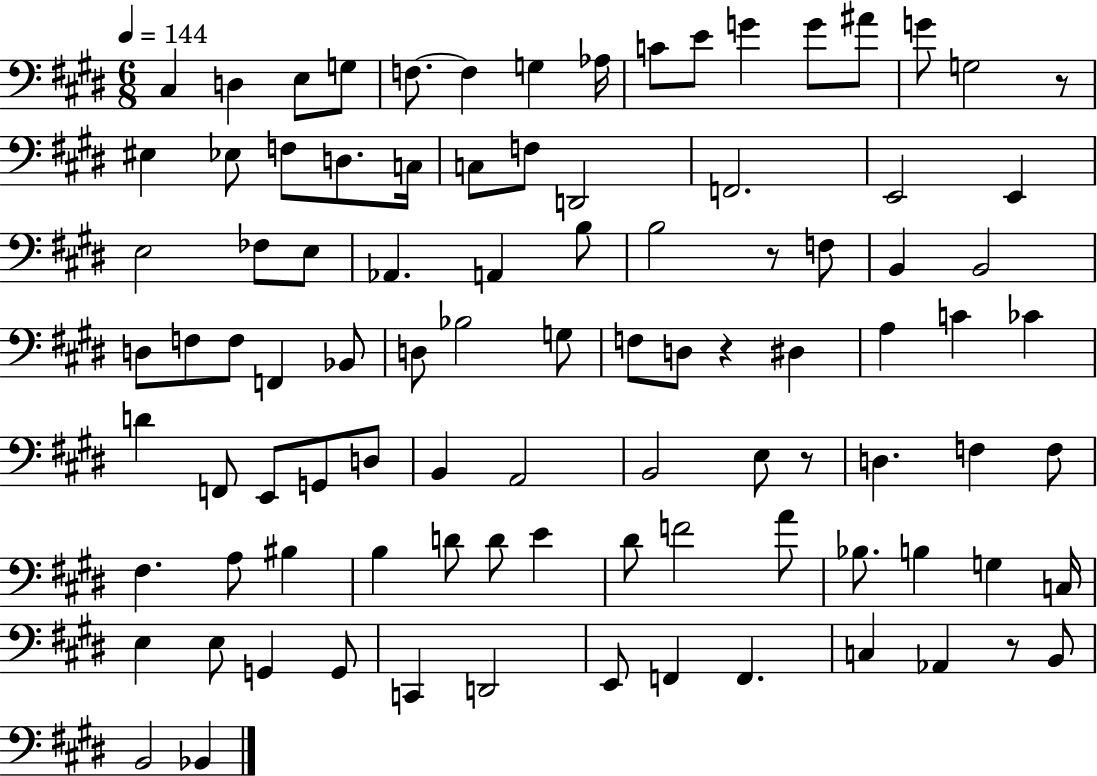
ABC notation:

X:1
T:
M:6/8
L:1/8
Q:1/4=144
K:E clef=bass
C,2 =D,2 E, =G, | =F,3/2- =F,2 =G,2 _A,/2 | =C E =G2 =G ^A | =G =G,4 z |
^E,2 _E, =F, =D,3/2 =C,/2 | =C, =F, =D,,4 | =F,,6 | E,,4 E,,2 |
E,4 _F, E, | _A,,3 =A,,2 B, | B,4 z =F, | B,,2 B,,4 |
=D, =F, =F, =F,,2 _B,, | =D, _B,4 =G, | =F, =D, z2 ^D,2 | A,2 =C2 _C2 |
=D2 =F,, E,, =G,, =D, | B,,2 A,,4 | B,,4 E, z | =D,3 =F,2 =F, |
F,3 A, ^B,2 | B,2 =D =D E2 | D =F4 A | _B,3/2 =B,2 =G,2 =C,/2 |
E,2 E, =G,,2 =G,, | =C,,2 =D,,4 | E,, =F,,2 =F,,3 | =C,2 _A,,2 z B,, |
B,,4 _B,,2 |]